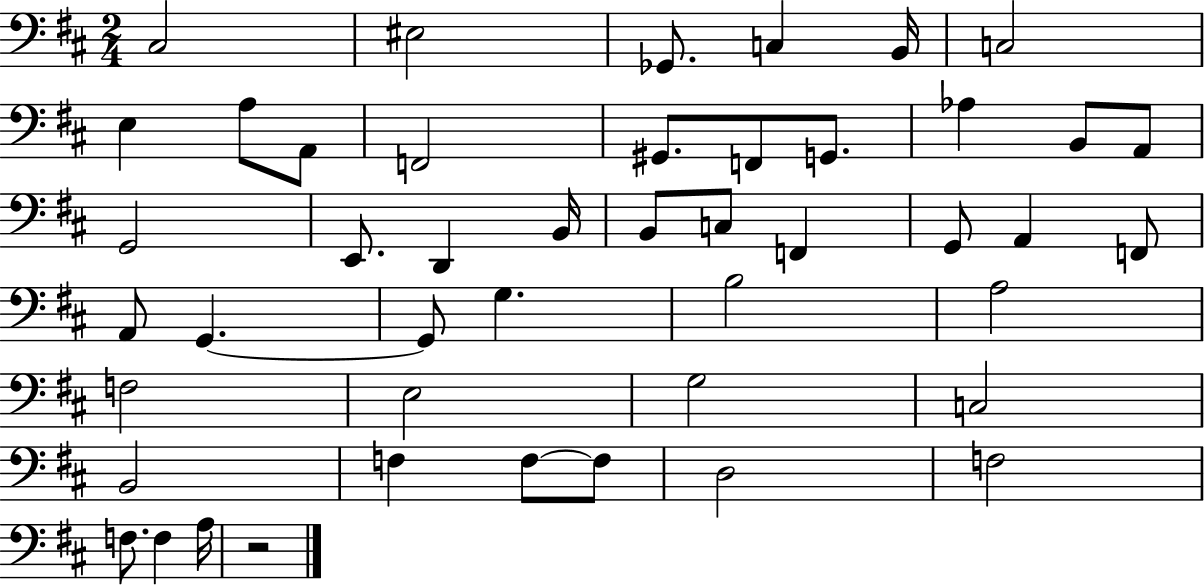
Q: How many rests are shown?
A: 1